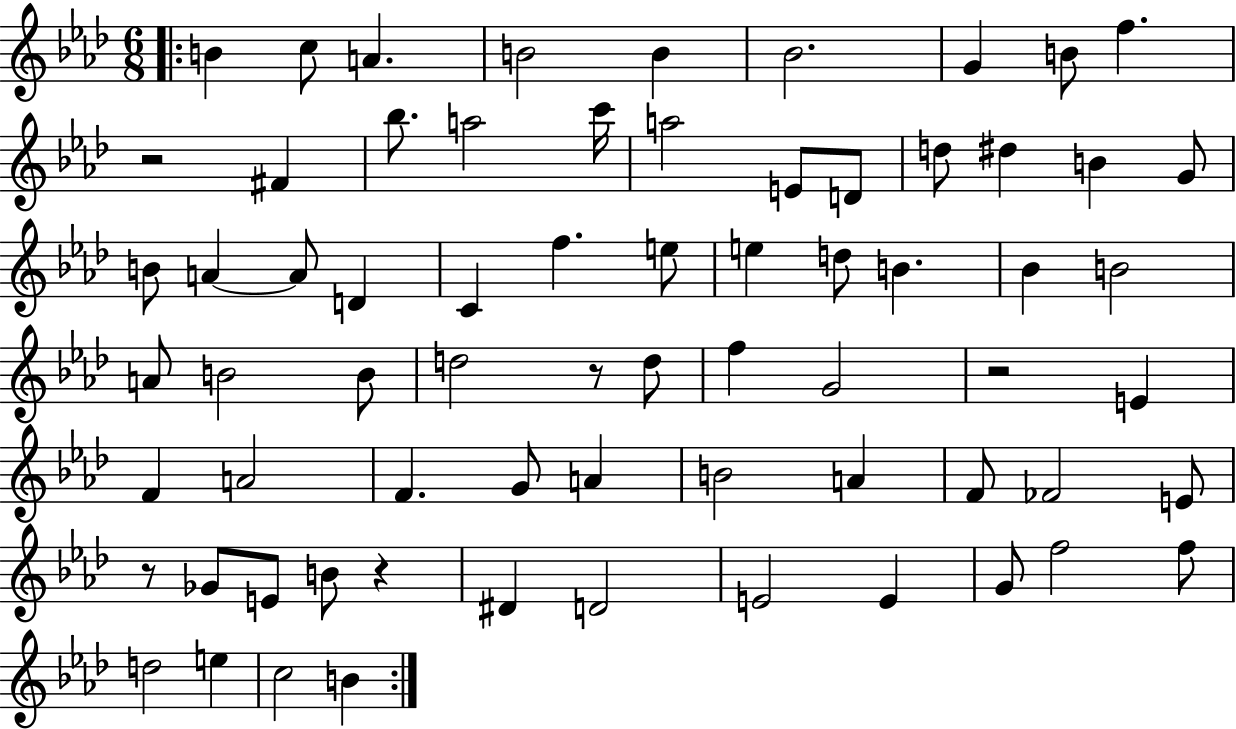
{
  \clef treble
  \numericTimeSignature
  \time 6/8
  \key aes \major
  \repeat volta 2 { \bar ".|:" b'4 c''8 a'4. | b'2 b'4 | bes'2. | g'4 b'8 f''4. | \break r2 fis'4 | bes''8. a''2 c'''16 | a''2 e'8 d'8 | d''8 dis''4 b'4 g'8 | \break b'8 a'4~ a'8 d'4 | c'4 f''4. e''8 | e''4 d''8 b'4. | bes'4 b'2 | \break a'8 b'2 b'8 | d''2 r8 d''8 | f''4 g'2 | r2 e'4 | \break f'4 a'2 | f'4. g'8 a'4 | b'2 a'4 | f'8 fes'2 e'8 | \break r8 ges'8 e'8 b'8 r4 | dis'4 d'2 | e'2 e'4 | g'8 f''2 f''8 | \break d''2 e''4 | c''2 b'4 | }
}